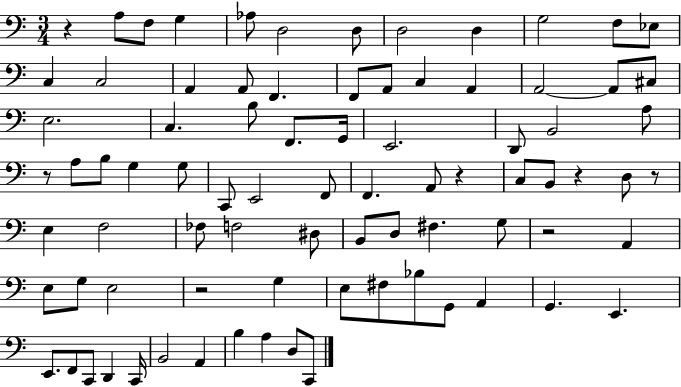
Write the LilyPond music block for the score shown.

{
  \clef bass
  \numericTimeSignature
  \time 3/4
  \key c \major
  r4 a8 f8 g4 | aes8 d2 d8 | d2 d4 | g2 f8 ees8 | \break c4 c2 | a,4 a,8 f,4. | f,8 a,8 c4 a,4 | a,2~ a,8 cis8 | \break e2. | c4. b8 f,8. g,16 | e,2. | d,8 b,2 a8 | \break r8 a8 b8 g4 g8 | c,8 e,2 f,8 | f,4. a,8 r4 | c8 b,8 r4 d8 r8 | \break e4 f2 | fes8 f2 dis8 | b,8 d8 fis4. g8 | r2 a,4 | \break e8 g8 e2 | r2 g4 | e8 fis8 bes8 g,8 a,4 | g,4. e,4. | \break e,8. f,8 c,8 d,4 c,16 | b,2 a,4 | b4 a4 d8 c,8 | \bar "|."
}